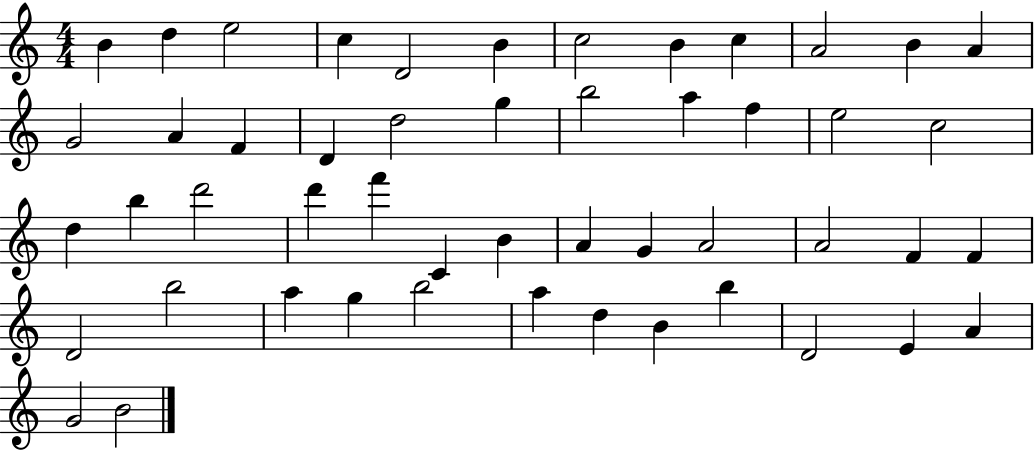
{
  \clef treble
  \numericTimeSignature
  \time 4/4
  \key c \major
  b'4 d''4 e''2 | c''4 d'2 b'4 | c''2 b'4 c''4 | a'2 b'4 a'4 | \break g'2 a'4 f'4 | d'4 d''2 g''4 | b''2 a''4 f''4 | e''2 c''2 | \break d''4 b''4 d'''2 | d'''4 f'''4 c'4 b'4 | a'4 g'4 a'2 | a'2 f'4 f'4 | \break d'2 b''2 | a''4 g''4 b''2 | a''4 d''4 b'4 b''4 | d'2 e'4 a'4 | \break g'2 b'2 | \bar "|."
}